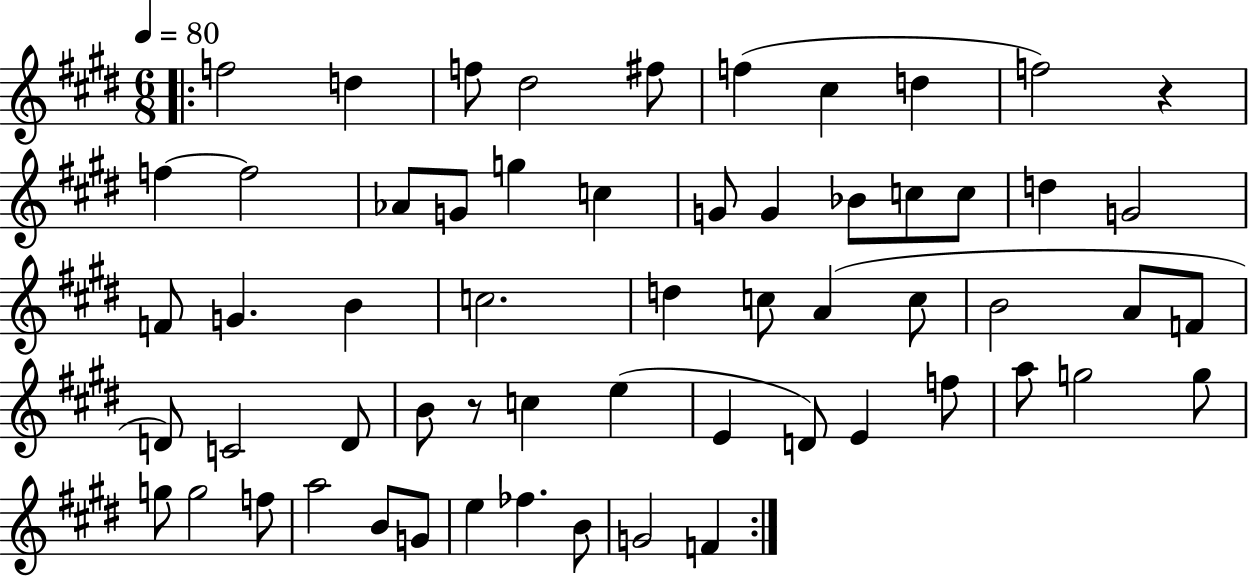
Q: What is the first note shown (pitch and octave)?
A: F5